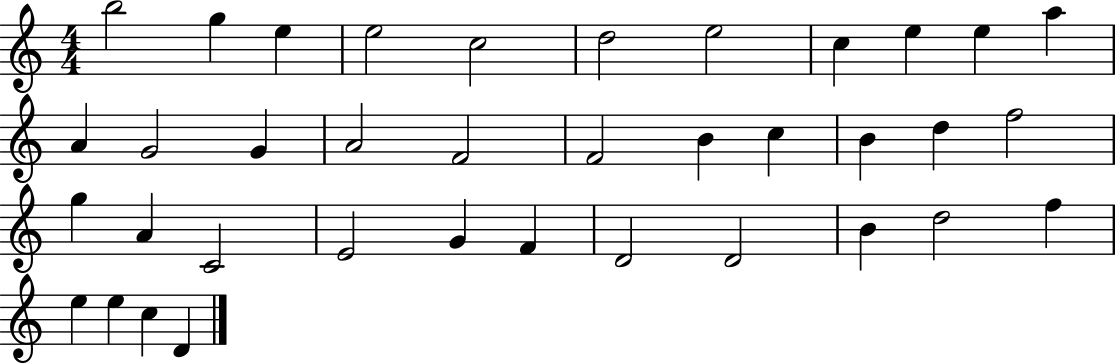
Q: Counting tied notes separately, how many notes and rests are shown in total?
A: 37